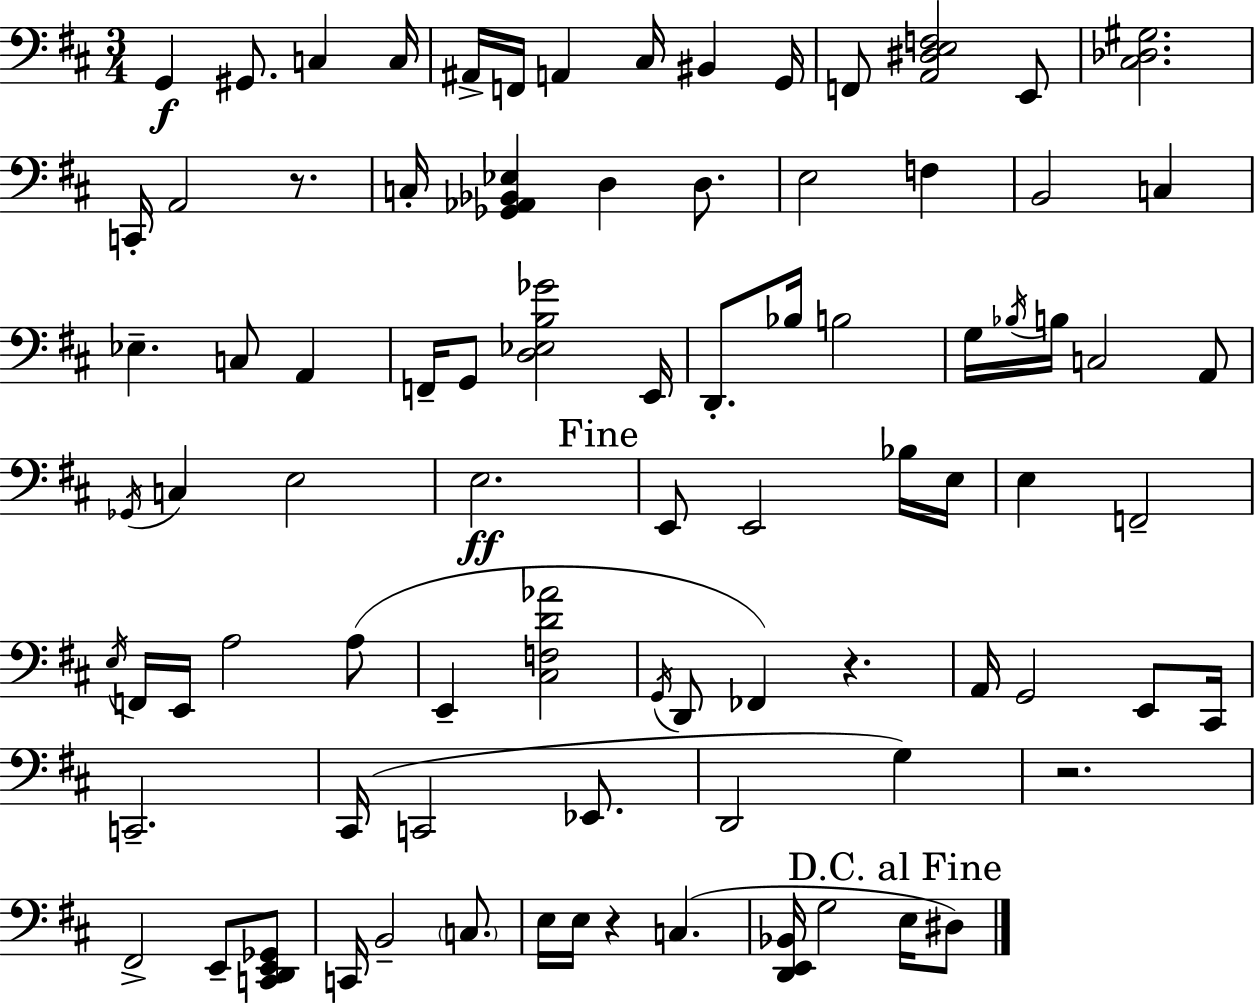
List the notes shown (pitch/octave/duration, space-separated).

G2/q G#2/e. C3/q C3/s A#2/s F2/s A2/q C#3/s B#2/q G2/s F2/e [A2,D#3,E3,F3]/h E2/e [C#3,Db3,G#3]/h. C2/s A2/h R/e. C3/s [Gb2,Ab2,Bb2,Eb3]/q D3/q D3/e. E3/h F3/q B2/h C3/q Eb3/q. C3/e A2/q F2/s G2/e [D3,Eb3,B3,Gb4]/h E2/s D2/e. Bb3/s B3/h G3/s {Bb3/s} B3/s C3/h A2/e {Gb2/s} C3/q E3/h E3/h. E2/e E2/h Bb3/s E3/s E3/q F2/h {E3/s} F2/s E2/s A3/h A3/e E2/q [C#3,F3,D4,Ab4]/h {G2/s} D2/e Fb2/q R/q. A2/s G2/h E2/e C#2/s C2/h. C#2/s C2/h Eb2/e. D2/h G3/q R/h. F#2/h E2/e [C2,D2,E2,Gb2]/e C2/s B2/h C3/e. E3/s E3/s R/q C3/q. [D2,E2,Bb2]/s G3/h E3/s D#3/e